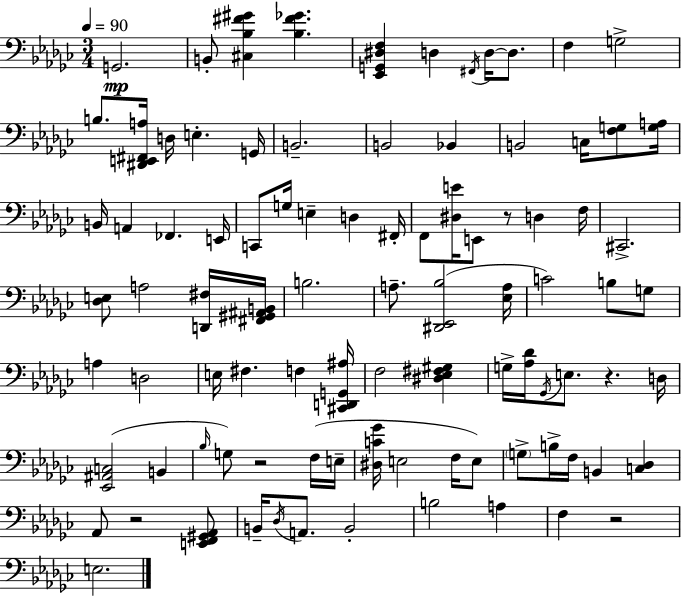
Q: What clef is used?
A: bass